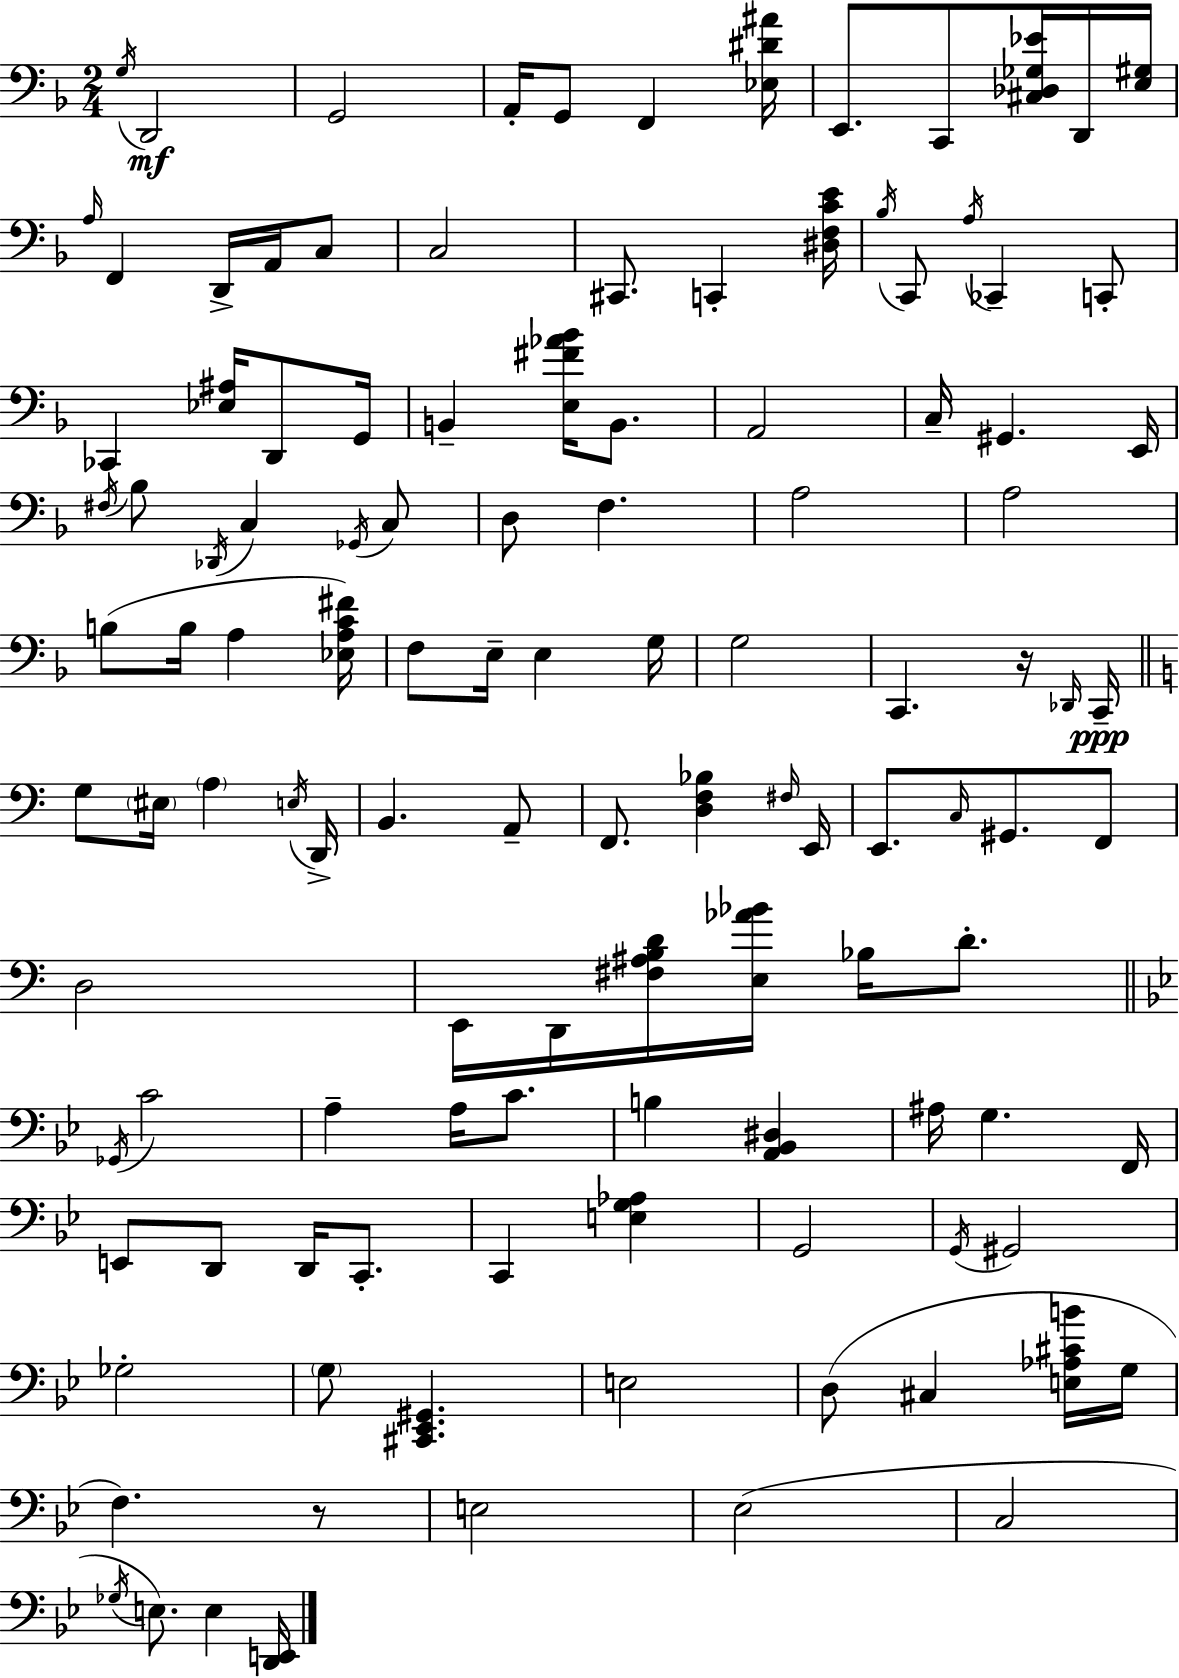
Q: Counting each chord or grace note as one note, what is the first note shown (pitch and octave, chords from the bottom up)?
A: G3